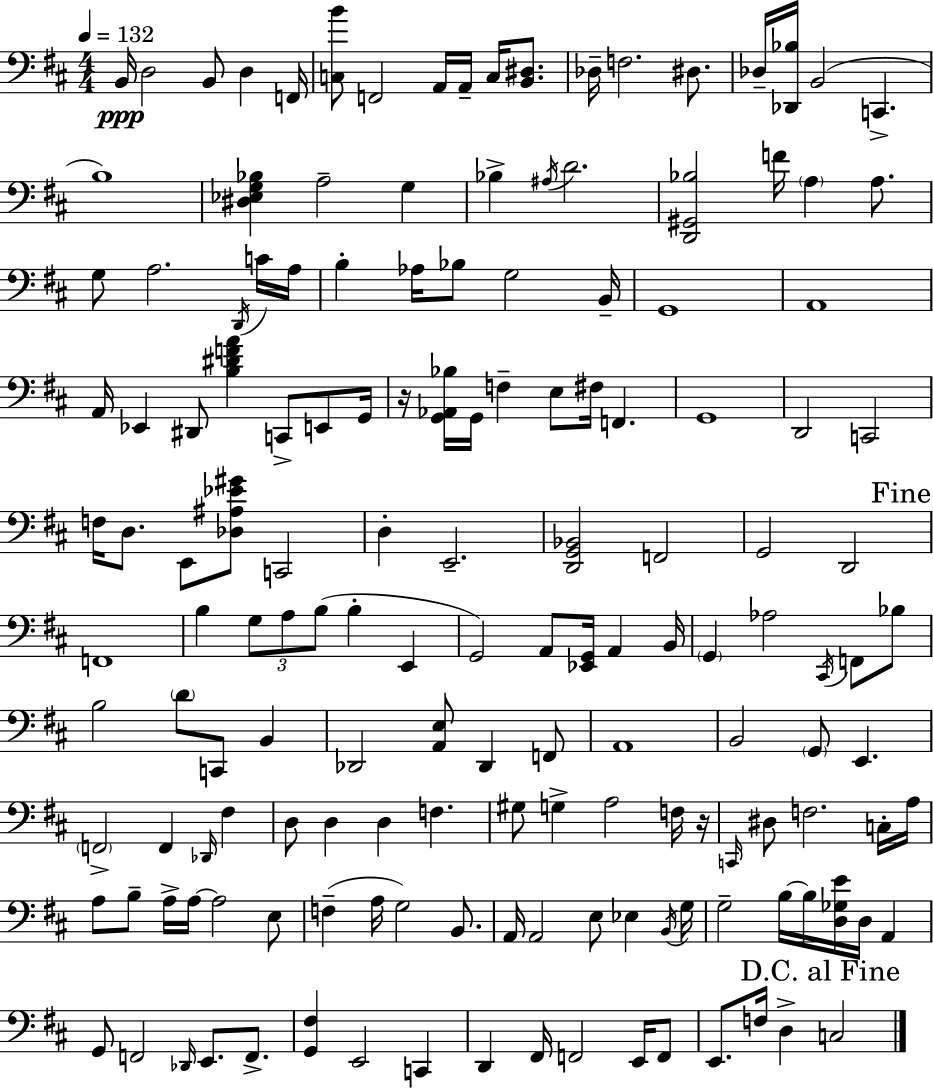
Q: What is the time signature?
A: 4/4